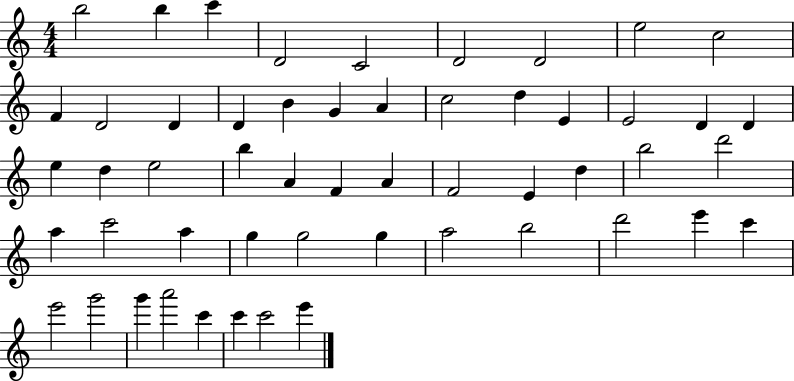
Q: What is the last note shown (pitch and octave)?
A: E6